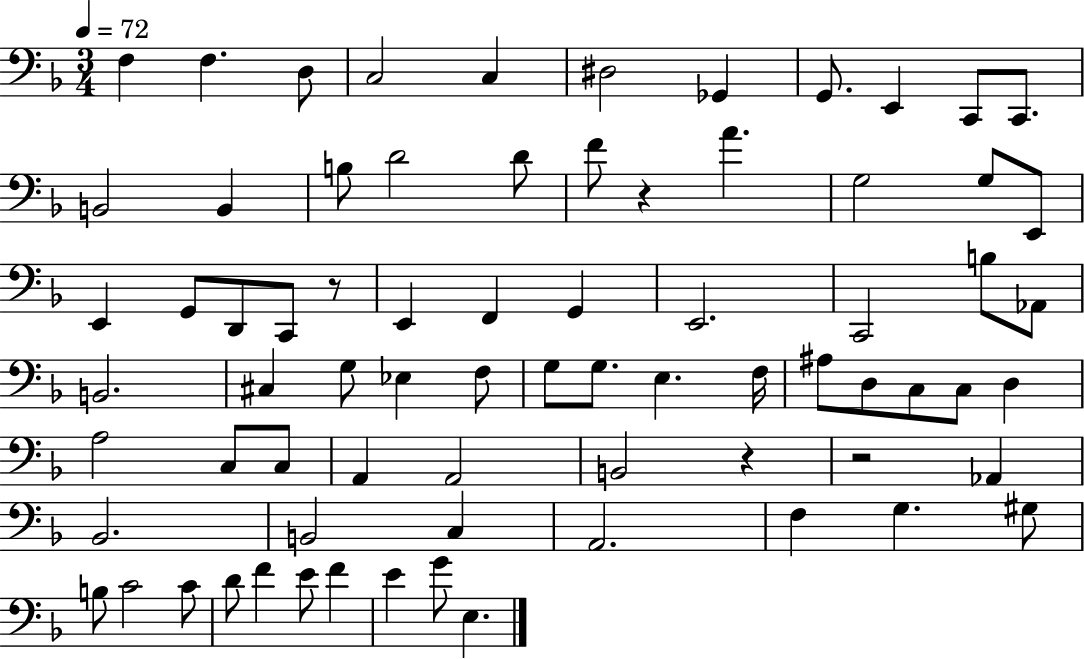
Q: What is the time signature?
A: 3/4